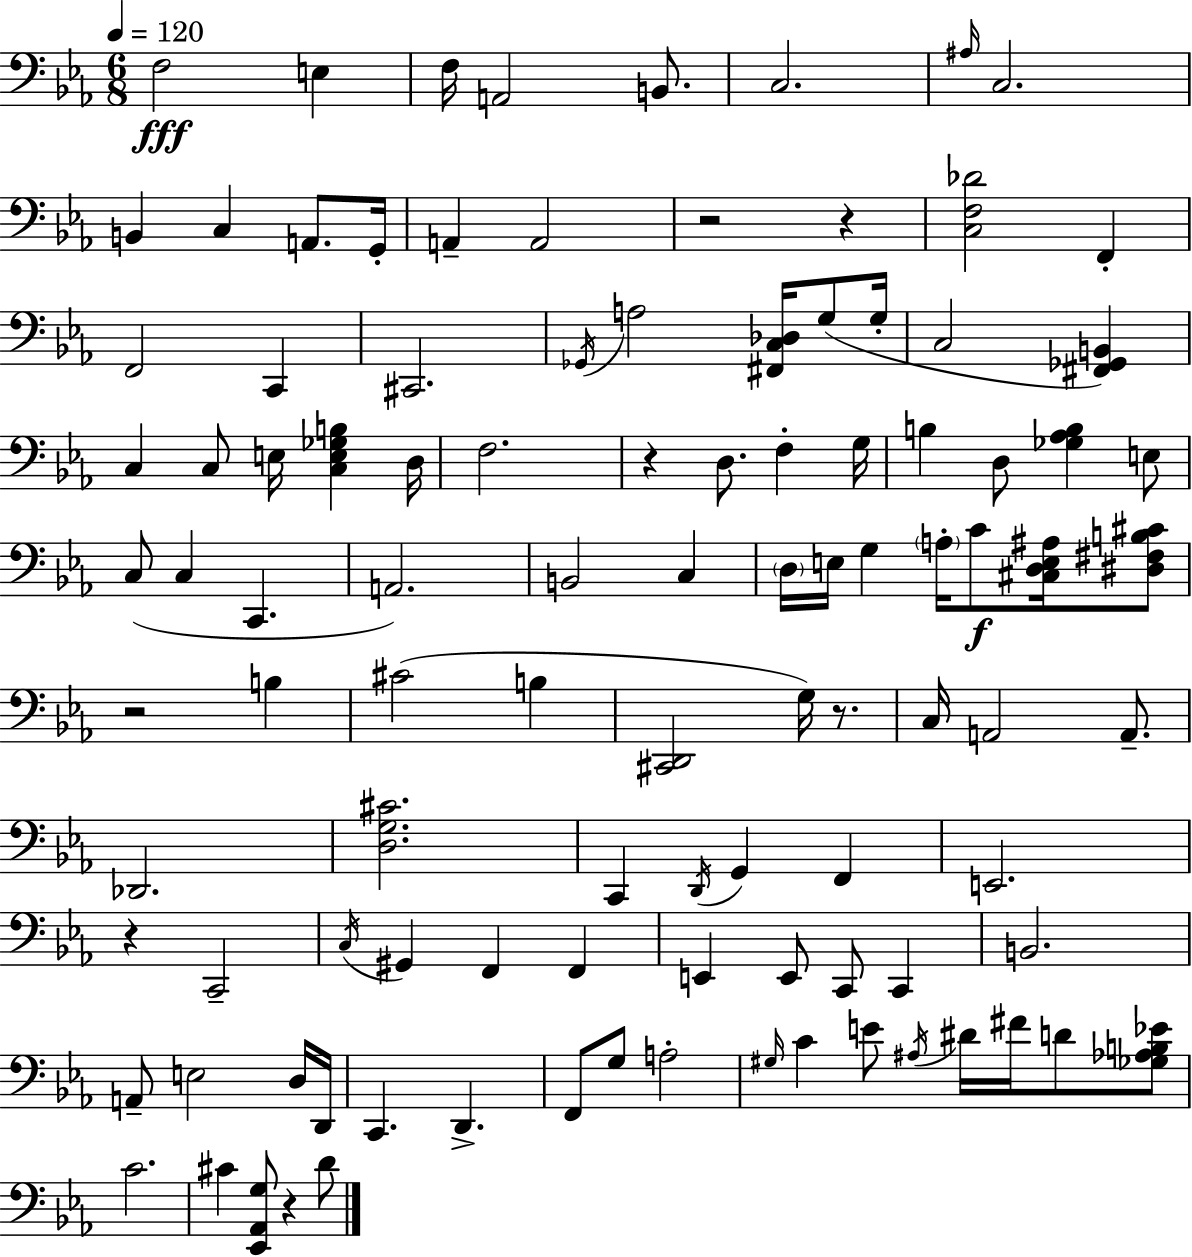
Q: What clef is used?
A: bass